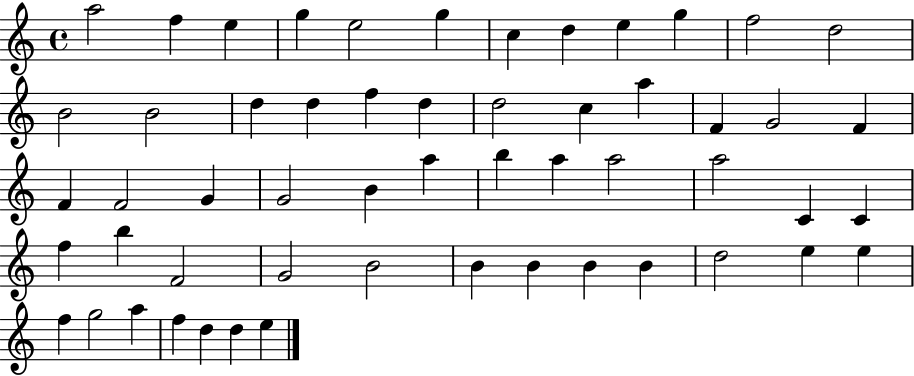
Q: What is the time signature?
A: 4/4